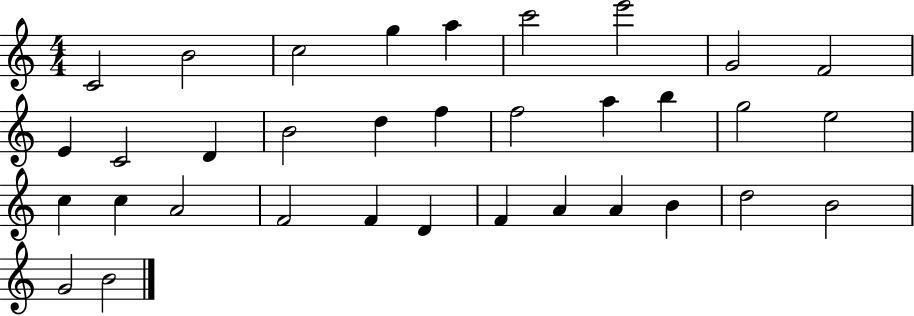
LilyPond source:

{
  \clef treble
  \numericTimeSignature
  \time 4/4
  \key c \major
  c'2 b'2 | c''2 g''4 a''4 | c'''2 e'''2 | g'2 f'2 | \break e'4 c'2 d'4 | b'2 d''4 f''4 | f''2 a''4 b''4 | g''2 e''2 | \break c''4 c''4 a'2 | f'2 f'4 d'4 | f'4 a'4 a'4 b'4 | d''2 b'2 | \break g'2 b'2 | \bar "|."
}